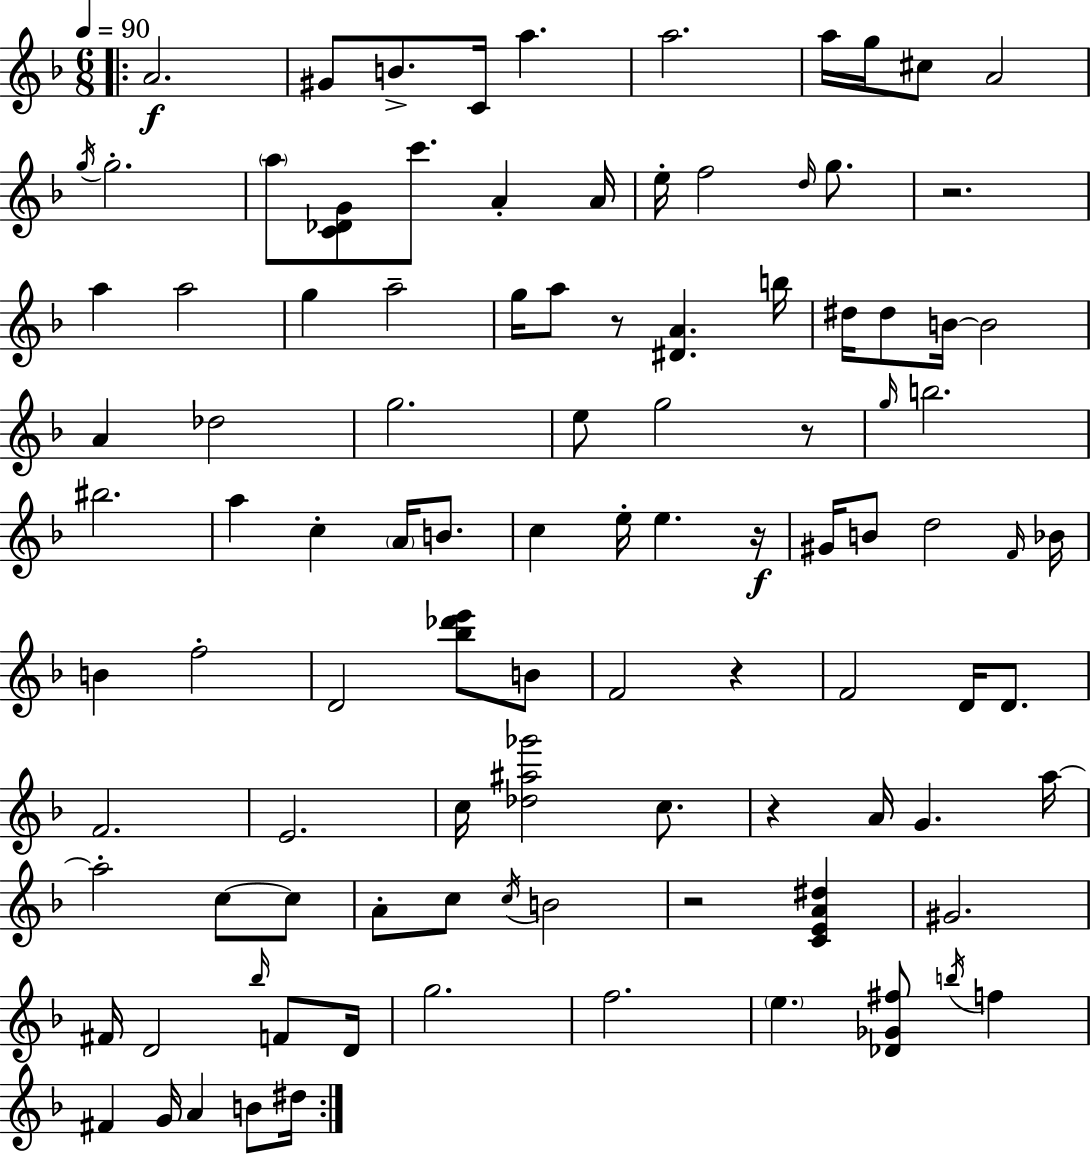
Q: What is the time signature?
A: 6/8